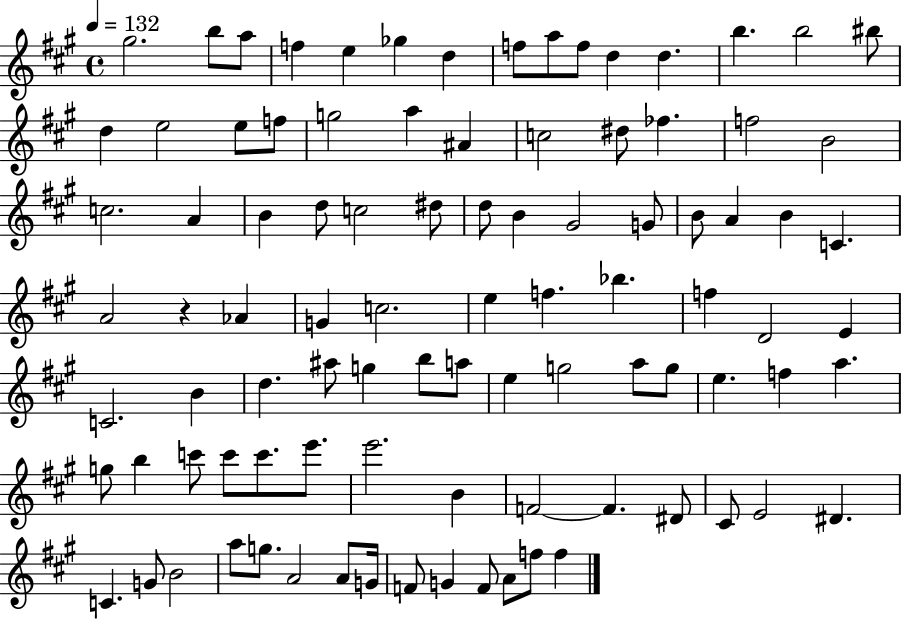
X:1
T:
M:C
L:1/8
Q:1/4=132
K:A
g6 b a | =f2 e2 _g2 d2 | =f a =f d2 d3 | b3 b4 ^b |
d2 e4 e =f | =g4 a2 ^A2 | =c4 ^d _f3 | =f4 B4 |
=c6 A2 | B2 d =c4 ^d | d B2 G4 =G | B A2 B2 =C3 |
A4 z2 _A2 | =G2 =c6 | e2 =f3 _b3 | =f2 D4 E2 |
=C6 B2 | d3 ^a =g2 b =a | e2 =g4 a =g | e3 =f2 a3 |
=g b2 =c' =c' =c'3/2 e'3/2 | e'6 B2 | =F4- =F3 ^D | C E4 ^D3 |
=C3 =G B4 | a =g3/2 A4 A =G/2 | =F =G2 =F A =f =f2 |]